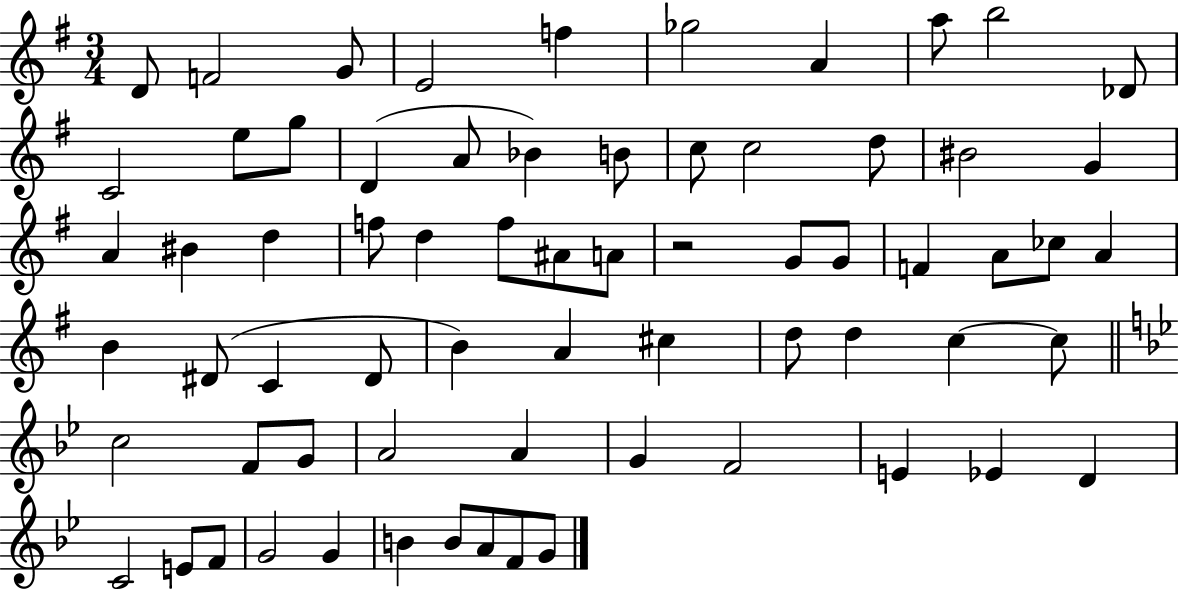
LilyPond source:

{
  \clef treble
  \numericTimeSignature
  \time 3/4
  \key g \major
  d'8 f'2 g'8 | e'2 f''4 | ges''2 a'4 | a''8 b''2 des'8 | \break c'2 e''8 g''8 | d'4( a'8 bes'4) b'8 | c''8 c''2 d''8 | bis'2 g'4 | \break a'4 bis'4 d''4 | f''8 d''4 f''8 ais'8 a'8 | r2 g'8 g'8 | f'4 a'8 ces''8 a'4 | \break b'4 dis'8( c'4 dis'8 | b'4) a'4 cis''4 | d''8 d''4 c''4~ c''8 | \bar "||" \break \key bes \major c''2 f'8 g'8 | a'2 a'4 | g'4 f'2 | e'4 ees'4 d'4 | \break c'2 e'8 f'8 | g'2 g'4 | b'4 b'8 a'8 f'8 g'8 | \bar "|."
}